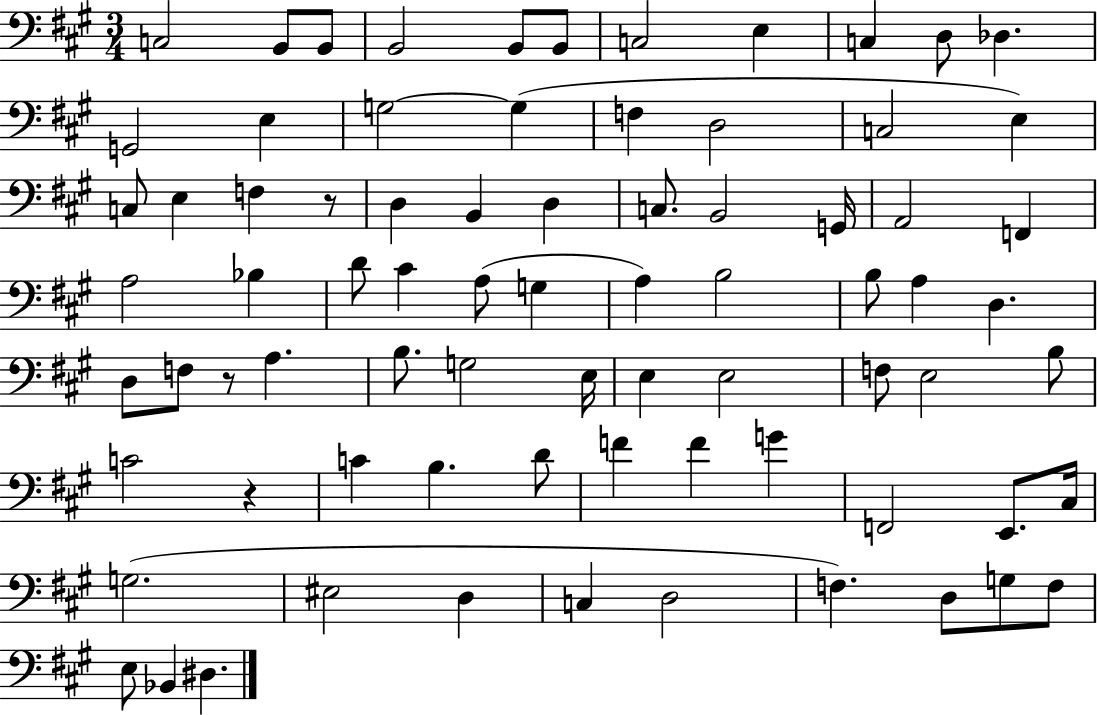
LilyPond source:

{
  \clef bass
  \numericTimeSignature
  \time 3/4
  \key a \major
  c2 b,8 b,8 | b,2 b,8 b,8 | c2 e4 | c4 d8 des4. | \break g,2 e4 | g2~ g4( | f4 d2 | c2 e4) | \break c8 e4 f4 r8 | d4 b,4 d4 | c8. b,2 g,16 | a,2 f,4 | \break a2 bes4 | d'8 cis'4 a8( g4 | a4) b2 | b8 a4 d4. | \break d8 f8 r8 a4. | b8. g2 e16 | e4 e2 | f8 e2 b8 | \break c'2 r4 | c'4 b4. d'8 | f'4 f'4 g'4 | f,2 e,8. cis16 | \break g2.( | eis2 d4 | c4 d2 | f4.) d8 g8 f8 | \break e8 bes,4 dis4. | \bar "|."
}